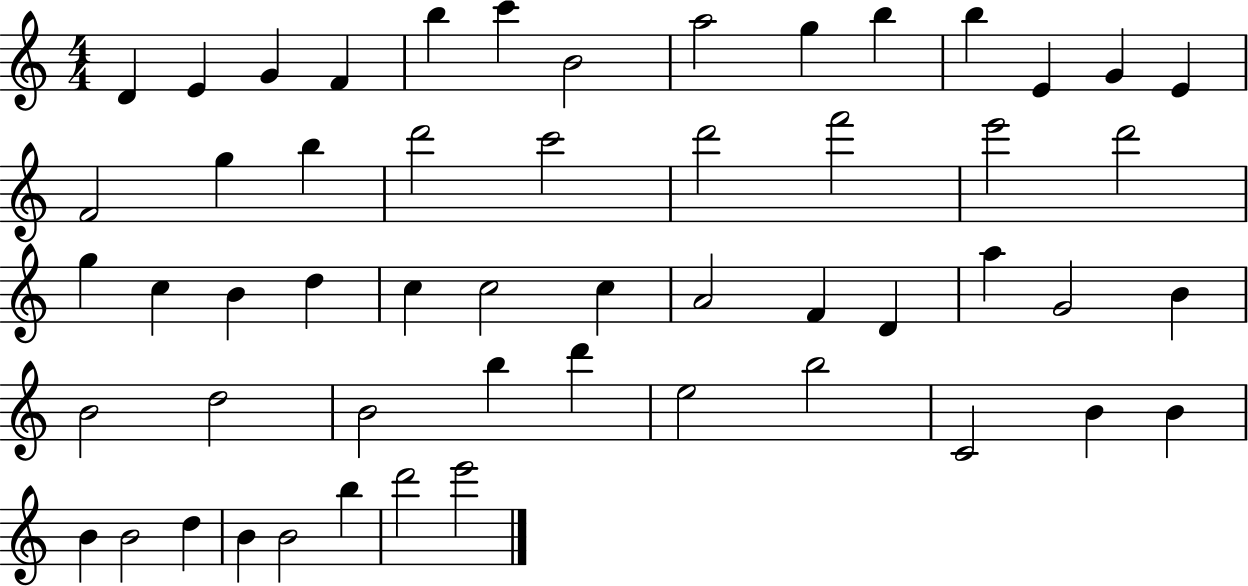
D4/q E4/q G4/q F4/q B5/q C6/q B4/h A5/h G5/q B5/q B5/q E4/q G4/q E4/q F4/h G5/q B5/q D6/h C6/h D6/h F6/h E6/h D6/h G5/q C5/q B4/q D5/q C5/q C5/h C5/q A4/h F4/q D4/q A5/q G4/h B4/q B4/h D5/h B4/h B5/q D6/q E5/h B5/h C4/h B4/q B4/q B4/q B4/h D5/q B4/q B4/h B5/q D6/h E6/h